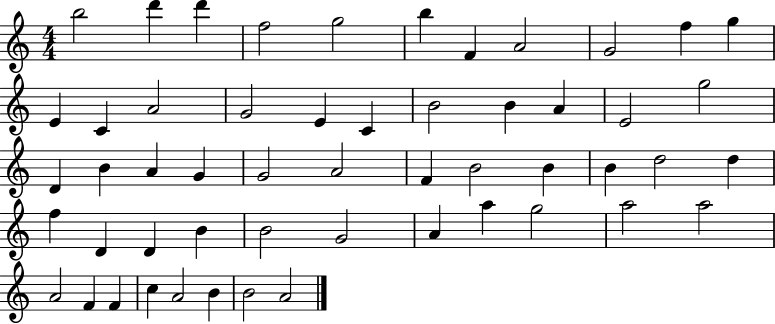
B5/h D6/q D6/q F5/h G5/h B5/q F4/q A4/h G4/h F5/q G5/q E4/q C4/q A4/h G4/h E4/q C4/q B4/h B4/q A4/q E4/h G5/h D4/q B4/q A4/q G4/q G4/h A4/h F4/q B4/h B4/q B4/q D5/h D5/q F5/q D4/q D4/q B4/q B4/h G4/h A4/q A5/q G5/h A5/h A5/h A4/h F4/q F4/q C5/q A4/h B4/q B4/h A4/h